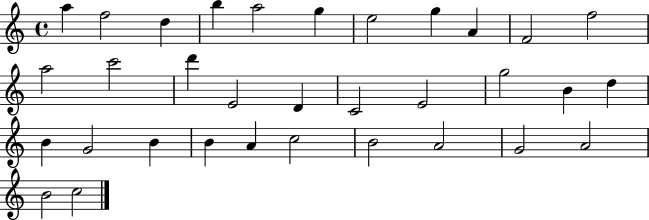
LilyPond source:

{
  \clef treble
  \time 4/4
  \defaultTimeSignature
  \key c \major
  a''4 f''2 d''4 | b''4 a''2 g''4 | e''2 g''4 a'4 | f'2 f''2 | \break a''2 c'''2 | d'''4 e'2 d'4 | c'2 e'2 | g''2 b'4 d''4 | \break b'4 g'2 b'4 | b'4 a'4 c''2 | b'2 a'2 | g'2 a'2 | \break b'2 c''2 | \bar "|."
}